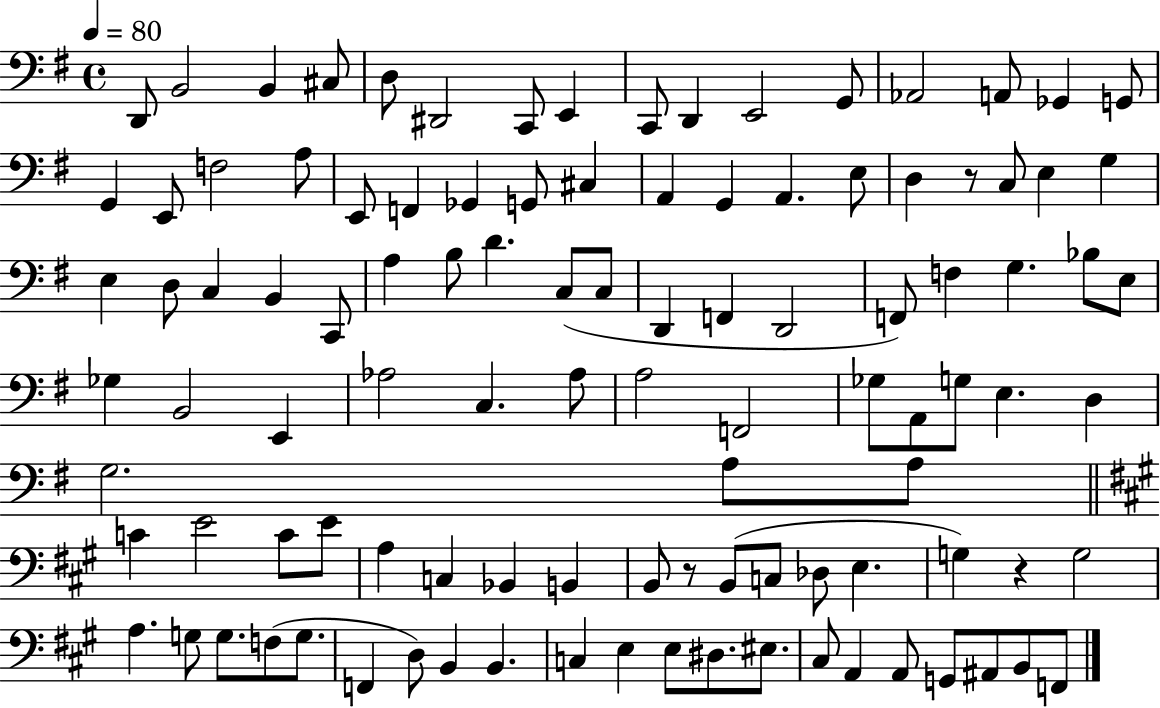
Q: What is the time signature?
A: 4/4